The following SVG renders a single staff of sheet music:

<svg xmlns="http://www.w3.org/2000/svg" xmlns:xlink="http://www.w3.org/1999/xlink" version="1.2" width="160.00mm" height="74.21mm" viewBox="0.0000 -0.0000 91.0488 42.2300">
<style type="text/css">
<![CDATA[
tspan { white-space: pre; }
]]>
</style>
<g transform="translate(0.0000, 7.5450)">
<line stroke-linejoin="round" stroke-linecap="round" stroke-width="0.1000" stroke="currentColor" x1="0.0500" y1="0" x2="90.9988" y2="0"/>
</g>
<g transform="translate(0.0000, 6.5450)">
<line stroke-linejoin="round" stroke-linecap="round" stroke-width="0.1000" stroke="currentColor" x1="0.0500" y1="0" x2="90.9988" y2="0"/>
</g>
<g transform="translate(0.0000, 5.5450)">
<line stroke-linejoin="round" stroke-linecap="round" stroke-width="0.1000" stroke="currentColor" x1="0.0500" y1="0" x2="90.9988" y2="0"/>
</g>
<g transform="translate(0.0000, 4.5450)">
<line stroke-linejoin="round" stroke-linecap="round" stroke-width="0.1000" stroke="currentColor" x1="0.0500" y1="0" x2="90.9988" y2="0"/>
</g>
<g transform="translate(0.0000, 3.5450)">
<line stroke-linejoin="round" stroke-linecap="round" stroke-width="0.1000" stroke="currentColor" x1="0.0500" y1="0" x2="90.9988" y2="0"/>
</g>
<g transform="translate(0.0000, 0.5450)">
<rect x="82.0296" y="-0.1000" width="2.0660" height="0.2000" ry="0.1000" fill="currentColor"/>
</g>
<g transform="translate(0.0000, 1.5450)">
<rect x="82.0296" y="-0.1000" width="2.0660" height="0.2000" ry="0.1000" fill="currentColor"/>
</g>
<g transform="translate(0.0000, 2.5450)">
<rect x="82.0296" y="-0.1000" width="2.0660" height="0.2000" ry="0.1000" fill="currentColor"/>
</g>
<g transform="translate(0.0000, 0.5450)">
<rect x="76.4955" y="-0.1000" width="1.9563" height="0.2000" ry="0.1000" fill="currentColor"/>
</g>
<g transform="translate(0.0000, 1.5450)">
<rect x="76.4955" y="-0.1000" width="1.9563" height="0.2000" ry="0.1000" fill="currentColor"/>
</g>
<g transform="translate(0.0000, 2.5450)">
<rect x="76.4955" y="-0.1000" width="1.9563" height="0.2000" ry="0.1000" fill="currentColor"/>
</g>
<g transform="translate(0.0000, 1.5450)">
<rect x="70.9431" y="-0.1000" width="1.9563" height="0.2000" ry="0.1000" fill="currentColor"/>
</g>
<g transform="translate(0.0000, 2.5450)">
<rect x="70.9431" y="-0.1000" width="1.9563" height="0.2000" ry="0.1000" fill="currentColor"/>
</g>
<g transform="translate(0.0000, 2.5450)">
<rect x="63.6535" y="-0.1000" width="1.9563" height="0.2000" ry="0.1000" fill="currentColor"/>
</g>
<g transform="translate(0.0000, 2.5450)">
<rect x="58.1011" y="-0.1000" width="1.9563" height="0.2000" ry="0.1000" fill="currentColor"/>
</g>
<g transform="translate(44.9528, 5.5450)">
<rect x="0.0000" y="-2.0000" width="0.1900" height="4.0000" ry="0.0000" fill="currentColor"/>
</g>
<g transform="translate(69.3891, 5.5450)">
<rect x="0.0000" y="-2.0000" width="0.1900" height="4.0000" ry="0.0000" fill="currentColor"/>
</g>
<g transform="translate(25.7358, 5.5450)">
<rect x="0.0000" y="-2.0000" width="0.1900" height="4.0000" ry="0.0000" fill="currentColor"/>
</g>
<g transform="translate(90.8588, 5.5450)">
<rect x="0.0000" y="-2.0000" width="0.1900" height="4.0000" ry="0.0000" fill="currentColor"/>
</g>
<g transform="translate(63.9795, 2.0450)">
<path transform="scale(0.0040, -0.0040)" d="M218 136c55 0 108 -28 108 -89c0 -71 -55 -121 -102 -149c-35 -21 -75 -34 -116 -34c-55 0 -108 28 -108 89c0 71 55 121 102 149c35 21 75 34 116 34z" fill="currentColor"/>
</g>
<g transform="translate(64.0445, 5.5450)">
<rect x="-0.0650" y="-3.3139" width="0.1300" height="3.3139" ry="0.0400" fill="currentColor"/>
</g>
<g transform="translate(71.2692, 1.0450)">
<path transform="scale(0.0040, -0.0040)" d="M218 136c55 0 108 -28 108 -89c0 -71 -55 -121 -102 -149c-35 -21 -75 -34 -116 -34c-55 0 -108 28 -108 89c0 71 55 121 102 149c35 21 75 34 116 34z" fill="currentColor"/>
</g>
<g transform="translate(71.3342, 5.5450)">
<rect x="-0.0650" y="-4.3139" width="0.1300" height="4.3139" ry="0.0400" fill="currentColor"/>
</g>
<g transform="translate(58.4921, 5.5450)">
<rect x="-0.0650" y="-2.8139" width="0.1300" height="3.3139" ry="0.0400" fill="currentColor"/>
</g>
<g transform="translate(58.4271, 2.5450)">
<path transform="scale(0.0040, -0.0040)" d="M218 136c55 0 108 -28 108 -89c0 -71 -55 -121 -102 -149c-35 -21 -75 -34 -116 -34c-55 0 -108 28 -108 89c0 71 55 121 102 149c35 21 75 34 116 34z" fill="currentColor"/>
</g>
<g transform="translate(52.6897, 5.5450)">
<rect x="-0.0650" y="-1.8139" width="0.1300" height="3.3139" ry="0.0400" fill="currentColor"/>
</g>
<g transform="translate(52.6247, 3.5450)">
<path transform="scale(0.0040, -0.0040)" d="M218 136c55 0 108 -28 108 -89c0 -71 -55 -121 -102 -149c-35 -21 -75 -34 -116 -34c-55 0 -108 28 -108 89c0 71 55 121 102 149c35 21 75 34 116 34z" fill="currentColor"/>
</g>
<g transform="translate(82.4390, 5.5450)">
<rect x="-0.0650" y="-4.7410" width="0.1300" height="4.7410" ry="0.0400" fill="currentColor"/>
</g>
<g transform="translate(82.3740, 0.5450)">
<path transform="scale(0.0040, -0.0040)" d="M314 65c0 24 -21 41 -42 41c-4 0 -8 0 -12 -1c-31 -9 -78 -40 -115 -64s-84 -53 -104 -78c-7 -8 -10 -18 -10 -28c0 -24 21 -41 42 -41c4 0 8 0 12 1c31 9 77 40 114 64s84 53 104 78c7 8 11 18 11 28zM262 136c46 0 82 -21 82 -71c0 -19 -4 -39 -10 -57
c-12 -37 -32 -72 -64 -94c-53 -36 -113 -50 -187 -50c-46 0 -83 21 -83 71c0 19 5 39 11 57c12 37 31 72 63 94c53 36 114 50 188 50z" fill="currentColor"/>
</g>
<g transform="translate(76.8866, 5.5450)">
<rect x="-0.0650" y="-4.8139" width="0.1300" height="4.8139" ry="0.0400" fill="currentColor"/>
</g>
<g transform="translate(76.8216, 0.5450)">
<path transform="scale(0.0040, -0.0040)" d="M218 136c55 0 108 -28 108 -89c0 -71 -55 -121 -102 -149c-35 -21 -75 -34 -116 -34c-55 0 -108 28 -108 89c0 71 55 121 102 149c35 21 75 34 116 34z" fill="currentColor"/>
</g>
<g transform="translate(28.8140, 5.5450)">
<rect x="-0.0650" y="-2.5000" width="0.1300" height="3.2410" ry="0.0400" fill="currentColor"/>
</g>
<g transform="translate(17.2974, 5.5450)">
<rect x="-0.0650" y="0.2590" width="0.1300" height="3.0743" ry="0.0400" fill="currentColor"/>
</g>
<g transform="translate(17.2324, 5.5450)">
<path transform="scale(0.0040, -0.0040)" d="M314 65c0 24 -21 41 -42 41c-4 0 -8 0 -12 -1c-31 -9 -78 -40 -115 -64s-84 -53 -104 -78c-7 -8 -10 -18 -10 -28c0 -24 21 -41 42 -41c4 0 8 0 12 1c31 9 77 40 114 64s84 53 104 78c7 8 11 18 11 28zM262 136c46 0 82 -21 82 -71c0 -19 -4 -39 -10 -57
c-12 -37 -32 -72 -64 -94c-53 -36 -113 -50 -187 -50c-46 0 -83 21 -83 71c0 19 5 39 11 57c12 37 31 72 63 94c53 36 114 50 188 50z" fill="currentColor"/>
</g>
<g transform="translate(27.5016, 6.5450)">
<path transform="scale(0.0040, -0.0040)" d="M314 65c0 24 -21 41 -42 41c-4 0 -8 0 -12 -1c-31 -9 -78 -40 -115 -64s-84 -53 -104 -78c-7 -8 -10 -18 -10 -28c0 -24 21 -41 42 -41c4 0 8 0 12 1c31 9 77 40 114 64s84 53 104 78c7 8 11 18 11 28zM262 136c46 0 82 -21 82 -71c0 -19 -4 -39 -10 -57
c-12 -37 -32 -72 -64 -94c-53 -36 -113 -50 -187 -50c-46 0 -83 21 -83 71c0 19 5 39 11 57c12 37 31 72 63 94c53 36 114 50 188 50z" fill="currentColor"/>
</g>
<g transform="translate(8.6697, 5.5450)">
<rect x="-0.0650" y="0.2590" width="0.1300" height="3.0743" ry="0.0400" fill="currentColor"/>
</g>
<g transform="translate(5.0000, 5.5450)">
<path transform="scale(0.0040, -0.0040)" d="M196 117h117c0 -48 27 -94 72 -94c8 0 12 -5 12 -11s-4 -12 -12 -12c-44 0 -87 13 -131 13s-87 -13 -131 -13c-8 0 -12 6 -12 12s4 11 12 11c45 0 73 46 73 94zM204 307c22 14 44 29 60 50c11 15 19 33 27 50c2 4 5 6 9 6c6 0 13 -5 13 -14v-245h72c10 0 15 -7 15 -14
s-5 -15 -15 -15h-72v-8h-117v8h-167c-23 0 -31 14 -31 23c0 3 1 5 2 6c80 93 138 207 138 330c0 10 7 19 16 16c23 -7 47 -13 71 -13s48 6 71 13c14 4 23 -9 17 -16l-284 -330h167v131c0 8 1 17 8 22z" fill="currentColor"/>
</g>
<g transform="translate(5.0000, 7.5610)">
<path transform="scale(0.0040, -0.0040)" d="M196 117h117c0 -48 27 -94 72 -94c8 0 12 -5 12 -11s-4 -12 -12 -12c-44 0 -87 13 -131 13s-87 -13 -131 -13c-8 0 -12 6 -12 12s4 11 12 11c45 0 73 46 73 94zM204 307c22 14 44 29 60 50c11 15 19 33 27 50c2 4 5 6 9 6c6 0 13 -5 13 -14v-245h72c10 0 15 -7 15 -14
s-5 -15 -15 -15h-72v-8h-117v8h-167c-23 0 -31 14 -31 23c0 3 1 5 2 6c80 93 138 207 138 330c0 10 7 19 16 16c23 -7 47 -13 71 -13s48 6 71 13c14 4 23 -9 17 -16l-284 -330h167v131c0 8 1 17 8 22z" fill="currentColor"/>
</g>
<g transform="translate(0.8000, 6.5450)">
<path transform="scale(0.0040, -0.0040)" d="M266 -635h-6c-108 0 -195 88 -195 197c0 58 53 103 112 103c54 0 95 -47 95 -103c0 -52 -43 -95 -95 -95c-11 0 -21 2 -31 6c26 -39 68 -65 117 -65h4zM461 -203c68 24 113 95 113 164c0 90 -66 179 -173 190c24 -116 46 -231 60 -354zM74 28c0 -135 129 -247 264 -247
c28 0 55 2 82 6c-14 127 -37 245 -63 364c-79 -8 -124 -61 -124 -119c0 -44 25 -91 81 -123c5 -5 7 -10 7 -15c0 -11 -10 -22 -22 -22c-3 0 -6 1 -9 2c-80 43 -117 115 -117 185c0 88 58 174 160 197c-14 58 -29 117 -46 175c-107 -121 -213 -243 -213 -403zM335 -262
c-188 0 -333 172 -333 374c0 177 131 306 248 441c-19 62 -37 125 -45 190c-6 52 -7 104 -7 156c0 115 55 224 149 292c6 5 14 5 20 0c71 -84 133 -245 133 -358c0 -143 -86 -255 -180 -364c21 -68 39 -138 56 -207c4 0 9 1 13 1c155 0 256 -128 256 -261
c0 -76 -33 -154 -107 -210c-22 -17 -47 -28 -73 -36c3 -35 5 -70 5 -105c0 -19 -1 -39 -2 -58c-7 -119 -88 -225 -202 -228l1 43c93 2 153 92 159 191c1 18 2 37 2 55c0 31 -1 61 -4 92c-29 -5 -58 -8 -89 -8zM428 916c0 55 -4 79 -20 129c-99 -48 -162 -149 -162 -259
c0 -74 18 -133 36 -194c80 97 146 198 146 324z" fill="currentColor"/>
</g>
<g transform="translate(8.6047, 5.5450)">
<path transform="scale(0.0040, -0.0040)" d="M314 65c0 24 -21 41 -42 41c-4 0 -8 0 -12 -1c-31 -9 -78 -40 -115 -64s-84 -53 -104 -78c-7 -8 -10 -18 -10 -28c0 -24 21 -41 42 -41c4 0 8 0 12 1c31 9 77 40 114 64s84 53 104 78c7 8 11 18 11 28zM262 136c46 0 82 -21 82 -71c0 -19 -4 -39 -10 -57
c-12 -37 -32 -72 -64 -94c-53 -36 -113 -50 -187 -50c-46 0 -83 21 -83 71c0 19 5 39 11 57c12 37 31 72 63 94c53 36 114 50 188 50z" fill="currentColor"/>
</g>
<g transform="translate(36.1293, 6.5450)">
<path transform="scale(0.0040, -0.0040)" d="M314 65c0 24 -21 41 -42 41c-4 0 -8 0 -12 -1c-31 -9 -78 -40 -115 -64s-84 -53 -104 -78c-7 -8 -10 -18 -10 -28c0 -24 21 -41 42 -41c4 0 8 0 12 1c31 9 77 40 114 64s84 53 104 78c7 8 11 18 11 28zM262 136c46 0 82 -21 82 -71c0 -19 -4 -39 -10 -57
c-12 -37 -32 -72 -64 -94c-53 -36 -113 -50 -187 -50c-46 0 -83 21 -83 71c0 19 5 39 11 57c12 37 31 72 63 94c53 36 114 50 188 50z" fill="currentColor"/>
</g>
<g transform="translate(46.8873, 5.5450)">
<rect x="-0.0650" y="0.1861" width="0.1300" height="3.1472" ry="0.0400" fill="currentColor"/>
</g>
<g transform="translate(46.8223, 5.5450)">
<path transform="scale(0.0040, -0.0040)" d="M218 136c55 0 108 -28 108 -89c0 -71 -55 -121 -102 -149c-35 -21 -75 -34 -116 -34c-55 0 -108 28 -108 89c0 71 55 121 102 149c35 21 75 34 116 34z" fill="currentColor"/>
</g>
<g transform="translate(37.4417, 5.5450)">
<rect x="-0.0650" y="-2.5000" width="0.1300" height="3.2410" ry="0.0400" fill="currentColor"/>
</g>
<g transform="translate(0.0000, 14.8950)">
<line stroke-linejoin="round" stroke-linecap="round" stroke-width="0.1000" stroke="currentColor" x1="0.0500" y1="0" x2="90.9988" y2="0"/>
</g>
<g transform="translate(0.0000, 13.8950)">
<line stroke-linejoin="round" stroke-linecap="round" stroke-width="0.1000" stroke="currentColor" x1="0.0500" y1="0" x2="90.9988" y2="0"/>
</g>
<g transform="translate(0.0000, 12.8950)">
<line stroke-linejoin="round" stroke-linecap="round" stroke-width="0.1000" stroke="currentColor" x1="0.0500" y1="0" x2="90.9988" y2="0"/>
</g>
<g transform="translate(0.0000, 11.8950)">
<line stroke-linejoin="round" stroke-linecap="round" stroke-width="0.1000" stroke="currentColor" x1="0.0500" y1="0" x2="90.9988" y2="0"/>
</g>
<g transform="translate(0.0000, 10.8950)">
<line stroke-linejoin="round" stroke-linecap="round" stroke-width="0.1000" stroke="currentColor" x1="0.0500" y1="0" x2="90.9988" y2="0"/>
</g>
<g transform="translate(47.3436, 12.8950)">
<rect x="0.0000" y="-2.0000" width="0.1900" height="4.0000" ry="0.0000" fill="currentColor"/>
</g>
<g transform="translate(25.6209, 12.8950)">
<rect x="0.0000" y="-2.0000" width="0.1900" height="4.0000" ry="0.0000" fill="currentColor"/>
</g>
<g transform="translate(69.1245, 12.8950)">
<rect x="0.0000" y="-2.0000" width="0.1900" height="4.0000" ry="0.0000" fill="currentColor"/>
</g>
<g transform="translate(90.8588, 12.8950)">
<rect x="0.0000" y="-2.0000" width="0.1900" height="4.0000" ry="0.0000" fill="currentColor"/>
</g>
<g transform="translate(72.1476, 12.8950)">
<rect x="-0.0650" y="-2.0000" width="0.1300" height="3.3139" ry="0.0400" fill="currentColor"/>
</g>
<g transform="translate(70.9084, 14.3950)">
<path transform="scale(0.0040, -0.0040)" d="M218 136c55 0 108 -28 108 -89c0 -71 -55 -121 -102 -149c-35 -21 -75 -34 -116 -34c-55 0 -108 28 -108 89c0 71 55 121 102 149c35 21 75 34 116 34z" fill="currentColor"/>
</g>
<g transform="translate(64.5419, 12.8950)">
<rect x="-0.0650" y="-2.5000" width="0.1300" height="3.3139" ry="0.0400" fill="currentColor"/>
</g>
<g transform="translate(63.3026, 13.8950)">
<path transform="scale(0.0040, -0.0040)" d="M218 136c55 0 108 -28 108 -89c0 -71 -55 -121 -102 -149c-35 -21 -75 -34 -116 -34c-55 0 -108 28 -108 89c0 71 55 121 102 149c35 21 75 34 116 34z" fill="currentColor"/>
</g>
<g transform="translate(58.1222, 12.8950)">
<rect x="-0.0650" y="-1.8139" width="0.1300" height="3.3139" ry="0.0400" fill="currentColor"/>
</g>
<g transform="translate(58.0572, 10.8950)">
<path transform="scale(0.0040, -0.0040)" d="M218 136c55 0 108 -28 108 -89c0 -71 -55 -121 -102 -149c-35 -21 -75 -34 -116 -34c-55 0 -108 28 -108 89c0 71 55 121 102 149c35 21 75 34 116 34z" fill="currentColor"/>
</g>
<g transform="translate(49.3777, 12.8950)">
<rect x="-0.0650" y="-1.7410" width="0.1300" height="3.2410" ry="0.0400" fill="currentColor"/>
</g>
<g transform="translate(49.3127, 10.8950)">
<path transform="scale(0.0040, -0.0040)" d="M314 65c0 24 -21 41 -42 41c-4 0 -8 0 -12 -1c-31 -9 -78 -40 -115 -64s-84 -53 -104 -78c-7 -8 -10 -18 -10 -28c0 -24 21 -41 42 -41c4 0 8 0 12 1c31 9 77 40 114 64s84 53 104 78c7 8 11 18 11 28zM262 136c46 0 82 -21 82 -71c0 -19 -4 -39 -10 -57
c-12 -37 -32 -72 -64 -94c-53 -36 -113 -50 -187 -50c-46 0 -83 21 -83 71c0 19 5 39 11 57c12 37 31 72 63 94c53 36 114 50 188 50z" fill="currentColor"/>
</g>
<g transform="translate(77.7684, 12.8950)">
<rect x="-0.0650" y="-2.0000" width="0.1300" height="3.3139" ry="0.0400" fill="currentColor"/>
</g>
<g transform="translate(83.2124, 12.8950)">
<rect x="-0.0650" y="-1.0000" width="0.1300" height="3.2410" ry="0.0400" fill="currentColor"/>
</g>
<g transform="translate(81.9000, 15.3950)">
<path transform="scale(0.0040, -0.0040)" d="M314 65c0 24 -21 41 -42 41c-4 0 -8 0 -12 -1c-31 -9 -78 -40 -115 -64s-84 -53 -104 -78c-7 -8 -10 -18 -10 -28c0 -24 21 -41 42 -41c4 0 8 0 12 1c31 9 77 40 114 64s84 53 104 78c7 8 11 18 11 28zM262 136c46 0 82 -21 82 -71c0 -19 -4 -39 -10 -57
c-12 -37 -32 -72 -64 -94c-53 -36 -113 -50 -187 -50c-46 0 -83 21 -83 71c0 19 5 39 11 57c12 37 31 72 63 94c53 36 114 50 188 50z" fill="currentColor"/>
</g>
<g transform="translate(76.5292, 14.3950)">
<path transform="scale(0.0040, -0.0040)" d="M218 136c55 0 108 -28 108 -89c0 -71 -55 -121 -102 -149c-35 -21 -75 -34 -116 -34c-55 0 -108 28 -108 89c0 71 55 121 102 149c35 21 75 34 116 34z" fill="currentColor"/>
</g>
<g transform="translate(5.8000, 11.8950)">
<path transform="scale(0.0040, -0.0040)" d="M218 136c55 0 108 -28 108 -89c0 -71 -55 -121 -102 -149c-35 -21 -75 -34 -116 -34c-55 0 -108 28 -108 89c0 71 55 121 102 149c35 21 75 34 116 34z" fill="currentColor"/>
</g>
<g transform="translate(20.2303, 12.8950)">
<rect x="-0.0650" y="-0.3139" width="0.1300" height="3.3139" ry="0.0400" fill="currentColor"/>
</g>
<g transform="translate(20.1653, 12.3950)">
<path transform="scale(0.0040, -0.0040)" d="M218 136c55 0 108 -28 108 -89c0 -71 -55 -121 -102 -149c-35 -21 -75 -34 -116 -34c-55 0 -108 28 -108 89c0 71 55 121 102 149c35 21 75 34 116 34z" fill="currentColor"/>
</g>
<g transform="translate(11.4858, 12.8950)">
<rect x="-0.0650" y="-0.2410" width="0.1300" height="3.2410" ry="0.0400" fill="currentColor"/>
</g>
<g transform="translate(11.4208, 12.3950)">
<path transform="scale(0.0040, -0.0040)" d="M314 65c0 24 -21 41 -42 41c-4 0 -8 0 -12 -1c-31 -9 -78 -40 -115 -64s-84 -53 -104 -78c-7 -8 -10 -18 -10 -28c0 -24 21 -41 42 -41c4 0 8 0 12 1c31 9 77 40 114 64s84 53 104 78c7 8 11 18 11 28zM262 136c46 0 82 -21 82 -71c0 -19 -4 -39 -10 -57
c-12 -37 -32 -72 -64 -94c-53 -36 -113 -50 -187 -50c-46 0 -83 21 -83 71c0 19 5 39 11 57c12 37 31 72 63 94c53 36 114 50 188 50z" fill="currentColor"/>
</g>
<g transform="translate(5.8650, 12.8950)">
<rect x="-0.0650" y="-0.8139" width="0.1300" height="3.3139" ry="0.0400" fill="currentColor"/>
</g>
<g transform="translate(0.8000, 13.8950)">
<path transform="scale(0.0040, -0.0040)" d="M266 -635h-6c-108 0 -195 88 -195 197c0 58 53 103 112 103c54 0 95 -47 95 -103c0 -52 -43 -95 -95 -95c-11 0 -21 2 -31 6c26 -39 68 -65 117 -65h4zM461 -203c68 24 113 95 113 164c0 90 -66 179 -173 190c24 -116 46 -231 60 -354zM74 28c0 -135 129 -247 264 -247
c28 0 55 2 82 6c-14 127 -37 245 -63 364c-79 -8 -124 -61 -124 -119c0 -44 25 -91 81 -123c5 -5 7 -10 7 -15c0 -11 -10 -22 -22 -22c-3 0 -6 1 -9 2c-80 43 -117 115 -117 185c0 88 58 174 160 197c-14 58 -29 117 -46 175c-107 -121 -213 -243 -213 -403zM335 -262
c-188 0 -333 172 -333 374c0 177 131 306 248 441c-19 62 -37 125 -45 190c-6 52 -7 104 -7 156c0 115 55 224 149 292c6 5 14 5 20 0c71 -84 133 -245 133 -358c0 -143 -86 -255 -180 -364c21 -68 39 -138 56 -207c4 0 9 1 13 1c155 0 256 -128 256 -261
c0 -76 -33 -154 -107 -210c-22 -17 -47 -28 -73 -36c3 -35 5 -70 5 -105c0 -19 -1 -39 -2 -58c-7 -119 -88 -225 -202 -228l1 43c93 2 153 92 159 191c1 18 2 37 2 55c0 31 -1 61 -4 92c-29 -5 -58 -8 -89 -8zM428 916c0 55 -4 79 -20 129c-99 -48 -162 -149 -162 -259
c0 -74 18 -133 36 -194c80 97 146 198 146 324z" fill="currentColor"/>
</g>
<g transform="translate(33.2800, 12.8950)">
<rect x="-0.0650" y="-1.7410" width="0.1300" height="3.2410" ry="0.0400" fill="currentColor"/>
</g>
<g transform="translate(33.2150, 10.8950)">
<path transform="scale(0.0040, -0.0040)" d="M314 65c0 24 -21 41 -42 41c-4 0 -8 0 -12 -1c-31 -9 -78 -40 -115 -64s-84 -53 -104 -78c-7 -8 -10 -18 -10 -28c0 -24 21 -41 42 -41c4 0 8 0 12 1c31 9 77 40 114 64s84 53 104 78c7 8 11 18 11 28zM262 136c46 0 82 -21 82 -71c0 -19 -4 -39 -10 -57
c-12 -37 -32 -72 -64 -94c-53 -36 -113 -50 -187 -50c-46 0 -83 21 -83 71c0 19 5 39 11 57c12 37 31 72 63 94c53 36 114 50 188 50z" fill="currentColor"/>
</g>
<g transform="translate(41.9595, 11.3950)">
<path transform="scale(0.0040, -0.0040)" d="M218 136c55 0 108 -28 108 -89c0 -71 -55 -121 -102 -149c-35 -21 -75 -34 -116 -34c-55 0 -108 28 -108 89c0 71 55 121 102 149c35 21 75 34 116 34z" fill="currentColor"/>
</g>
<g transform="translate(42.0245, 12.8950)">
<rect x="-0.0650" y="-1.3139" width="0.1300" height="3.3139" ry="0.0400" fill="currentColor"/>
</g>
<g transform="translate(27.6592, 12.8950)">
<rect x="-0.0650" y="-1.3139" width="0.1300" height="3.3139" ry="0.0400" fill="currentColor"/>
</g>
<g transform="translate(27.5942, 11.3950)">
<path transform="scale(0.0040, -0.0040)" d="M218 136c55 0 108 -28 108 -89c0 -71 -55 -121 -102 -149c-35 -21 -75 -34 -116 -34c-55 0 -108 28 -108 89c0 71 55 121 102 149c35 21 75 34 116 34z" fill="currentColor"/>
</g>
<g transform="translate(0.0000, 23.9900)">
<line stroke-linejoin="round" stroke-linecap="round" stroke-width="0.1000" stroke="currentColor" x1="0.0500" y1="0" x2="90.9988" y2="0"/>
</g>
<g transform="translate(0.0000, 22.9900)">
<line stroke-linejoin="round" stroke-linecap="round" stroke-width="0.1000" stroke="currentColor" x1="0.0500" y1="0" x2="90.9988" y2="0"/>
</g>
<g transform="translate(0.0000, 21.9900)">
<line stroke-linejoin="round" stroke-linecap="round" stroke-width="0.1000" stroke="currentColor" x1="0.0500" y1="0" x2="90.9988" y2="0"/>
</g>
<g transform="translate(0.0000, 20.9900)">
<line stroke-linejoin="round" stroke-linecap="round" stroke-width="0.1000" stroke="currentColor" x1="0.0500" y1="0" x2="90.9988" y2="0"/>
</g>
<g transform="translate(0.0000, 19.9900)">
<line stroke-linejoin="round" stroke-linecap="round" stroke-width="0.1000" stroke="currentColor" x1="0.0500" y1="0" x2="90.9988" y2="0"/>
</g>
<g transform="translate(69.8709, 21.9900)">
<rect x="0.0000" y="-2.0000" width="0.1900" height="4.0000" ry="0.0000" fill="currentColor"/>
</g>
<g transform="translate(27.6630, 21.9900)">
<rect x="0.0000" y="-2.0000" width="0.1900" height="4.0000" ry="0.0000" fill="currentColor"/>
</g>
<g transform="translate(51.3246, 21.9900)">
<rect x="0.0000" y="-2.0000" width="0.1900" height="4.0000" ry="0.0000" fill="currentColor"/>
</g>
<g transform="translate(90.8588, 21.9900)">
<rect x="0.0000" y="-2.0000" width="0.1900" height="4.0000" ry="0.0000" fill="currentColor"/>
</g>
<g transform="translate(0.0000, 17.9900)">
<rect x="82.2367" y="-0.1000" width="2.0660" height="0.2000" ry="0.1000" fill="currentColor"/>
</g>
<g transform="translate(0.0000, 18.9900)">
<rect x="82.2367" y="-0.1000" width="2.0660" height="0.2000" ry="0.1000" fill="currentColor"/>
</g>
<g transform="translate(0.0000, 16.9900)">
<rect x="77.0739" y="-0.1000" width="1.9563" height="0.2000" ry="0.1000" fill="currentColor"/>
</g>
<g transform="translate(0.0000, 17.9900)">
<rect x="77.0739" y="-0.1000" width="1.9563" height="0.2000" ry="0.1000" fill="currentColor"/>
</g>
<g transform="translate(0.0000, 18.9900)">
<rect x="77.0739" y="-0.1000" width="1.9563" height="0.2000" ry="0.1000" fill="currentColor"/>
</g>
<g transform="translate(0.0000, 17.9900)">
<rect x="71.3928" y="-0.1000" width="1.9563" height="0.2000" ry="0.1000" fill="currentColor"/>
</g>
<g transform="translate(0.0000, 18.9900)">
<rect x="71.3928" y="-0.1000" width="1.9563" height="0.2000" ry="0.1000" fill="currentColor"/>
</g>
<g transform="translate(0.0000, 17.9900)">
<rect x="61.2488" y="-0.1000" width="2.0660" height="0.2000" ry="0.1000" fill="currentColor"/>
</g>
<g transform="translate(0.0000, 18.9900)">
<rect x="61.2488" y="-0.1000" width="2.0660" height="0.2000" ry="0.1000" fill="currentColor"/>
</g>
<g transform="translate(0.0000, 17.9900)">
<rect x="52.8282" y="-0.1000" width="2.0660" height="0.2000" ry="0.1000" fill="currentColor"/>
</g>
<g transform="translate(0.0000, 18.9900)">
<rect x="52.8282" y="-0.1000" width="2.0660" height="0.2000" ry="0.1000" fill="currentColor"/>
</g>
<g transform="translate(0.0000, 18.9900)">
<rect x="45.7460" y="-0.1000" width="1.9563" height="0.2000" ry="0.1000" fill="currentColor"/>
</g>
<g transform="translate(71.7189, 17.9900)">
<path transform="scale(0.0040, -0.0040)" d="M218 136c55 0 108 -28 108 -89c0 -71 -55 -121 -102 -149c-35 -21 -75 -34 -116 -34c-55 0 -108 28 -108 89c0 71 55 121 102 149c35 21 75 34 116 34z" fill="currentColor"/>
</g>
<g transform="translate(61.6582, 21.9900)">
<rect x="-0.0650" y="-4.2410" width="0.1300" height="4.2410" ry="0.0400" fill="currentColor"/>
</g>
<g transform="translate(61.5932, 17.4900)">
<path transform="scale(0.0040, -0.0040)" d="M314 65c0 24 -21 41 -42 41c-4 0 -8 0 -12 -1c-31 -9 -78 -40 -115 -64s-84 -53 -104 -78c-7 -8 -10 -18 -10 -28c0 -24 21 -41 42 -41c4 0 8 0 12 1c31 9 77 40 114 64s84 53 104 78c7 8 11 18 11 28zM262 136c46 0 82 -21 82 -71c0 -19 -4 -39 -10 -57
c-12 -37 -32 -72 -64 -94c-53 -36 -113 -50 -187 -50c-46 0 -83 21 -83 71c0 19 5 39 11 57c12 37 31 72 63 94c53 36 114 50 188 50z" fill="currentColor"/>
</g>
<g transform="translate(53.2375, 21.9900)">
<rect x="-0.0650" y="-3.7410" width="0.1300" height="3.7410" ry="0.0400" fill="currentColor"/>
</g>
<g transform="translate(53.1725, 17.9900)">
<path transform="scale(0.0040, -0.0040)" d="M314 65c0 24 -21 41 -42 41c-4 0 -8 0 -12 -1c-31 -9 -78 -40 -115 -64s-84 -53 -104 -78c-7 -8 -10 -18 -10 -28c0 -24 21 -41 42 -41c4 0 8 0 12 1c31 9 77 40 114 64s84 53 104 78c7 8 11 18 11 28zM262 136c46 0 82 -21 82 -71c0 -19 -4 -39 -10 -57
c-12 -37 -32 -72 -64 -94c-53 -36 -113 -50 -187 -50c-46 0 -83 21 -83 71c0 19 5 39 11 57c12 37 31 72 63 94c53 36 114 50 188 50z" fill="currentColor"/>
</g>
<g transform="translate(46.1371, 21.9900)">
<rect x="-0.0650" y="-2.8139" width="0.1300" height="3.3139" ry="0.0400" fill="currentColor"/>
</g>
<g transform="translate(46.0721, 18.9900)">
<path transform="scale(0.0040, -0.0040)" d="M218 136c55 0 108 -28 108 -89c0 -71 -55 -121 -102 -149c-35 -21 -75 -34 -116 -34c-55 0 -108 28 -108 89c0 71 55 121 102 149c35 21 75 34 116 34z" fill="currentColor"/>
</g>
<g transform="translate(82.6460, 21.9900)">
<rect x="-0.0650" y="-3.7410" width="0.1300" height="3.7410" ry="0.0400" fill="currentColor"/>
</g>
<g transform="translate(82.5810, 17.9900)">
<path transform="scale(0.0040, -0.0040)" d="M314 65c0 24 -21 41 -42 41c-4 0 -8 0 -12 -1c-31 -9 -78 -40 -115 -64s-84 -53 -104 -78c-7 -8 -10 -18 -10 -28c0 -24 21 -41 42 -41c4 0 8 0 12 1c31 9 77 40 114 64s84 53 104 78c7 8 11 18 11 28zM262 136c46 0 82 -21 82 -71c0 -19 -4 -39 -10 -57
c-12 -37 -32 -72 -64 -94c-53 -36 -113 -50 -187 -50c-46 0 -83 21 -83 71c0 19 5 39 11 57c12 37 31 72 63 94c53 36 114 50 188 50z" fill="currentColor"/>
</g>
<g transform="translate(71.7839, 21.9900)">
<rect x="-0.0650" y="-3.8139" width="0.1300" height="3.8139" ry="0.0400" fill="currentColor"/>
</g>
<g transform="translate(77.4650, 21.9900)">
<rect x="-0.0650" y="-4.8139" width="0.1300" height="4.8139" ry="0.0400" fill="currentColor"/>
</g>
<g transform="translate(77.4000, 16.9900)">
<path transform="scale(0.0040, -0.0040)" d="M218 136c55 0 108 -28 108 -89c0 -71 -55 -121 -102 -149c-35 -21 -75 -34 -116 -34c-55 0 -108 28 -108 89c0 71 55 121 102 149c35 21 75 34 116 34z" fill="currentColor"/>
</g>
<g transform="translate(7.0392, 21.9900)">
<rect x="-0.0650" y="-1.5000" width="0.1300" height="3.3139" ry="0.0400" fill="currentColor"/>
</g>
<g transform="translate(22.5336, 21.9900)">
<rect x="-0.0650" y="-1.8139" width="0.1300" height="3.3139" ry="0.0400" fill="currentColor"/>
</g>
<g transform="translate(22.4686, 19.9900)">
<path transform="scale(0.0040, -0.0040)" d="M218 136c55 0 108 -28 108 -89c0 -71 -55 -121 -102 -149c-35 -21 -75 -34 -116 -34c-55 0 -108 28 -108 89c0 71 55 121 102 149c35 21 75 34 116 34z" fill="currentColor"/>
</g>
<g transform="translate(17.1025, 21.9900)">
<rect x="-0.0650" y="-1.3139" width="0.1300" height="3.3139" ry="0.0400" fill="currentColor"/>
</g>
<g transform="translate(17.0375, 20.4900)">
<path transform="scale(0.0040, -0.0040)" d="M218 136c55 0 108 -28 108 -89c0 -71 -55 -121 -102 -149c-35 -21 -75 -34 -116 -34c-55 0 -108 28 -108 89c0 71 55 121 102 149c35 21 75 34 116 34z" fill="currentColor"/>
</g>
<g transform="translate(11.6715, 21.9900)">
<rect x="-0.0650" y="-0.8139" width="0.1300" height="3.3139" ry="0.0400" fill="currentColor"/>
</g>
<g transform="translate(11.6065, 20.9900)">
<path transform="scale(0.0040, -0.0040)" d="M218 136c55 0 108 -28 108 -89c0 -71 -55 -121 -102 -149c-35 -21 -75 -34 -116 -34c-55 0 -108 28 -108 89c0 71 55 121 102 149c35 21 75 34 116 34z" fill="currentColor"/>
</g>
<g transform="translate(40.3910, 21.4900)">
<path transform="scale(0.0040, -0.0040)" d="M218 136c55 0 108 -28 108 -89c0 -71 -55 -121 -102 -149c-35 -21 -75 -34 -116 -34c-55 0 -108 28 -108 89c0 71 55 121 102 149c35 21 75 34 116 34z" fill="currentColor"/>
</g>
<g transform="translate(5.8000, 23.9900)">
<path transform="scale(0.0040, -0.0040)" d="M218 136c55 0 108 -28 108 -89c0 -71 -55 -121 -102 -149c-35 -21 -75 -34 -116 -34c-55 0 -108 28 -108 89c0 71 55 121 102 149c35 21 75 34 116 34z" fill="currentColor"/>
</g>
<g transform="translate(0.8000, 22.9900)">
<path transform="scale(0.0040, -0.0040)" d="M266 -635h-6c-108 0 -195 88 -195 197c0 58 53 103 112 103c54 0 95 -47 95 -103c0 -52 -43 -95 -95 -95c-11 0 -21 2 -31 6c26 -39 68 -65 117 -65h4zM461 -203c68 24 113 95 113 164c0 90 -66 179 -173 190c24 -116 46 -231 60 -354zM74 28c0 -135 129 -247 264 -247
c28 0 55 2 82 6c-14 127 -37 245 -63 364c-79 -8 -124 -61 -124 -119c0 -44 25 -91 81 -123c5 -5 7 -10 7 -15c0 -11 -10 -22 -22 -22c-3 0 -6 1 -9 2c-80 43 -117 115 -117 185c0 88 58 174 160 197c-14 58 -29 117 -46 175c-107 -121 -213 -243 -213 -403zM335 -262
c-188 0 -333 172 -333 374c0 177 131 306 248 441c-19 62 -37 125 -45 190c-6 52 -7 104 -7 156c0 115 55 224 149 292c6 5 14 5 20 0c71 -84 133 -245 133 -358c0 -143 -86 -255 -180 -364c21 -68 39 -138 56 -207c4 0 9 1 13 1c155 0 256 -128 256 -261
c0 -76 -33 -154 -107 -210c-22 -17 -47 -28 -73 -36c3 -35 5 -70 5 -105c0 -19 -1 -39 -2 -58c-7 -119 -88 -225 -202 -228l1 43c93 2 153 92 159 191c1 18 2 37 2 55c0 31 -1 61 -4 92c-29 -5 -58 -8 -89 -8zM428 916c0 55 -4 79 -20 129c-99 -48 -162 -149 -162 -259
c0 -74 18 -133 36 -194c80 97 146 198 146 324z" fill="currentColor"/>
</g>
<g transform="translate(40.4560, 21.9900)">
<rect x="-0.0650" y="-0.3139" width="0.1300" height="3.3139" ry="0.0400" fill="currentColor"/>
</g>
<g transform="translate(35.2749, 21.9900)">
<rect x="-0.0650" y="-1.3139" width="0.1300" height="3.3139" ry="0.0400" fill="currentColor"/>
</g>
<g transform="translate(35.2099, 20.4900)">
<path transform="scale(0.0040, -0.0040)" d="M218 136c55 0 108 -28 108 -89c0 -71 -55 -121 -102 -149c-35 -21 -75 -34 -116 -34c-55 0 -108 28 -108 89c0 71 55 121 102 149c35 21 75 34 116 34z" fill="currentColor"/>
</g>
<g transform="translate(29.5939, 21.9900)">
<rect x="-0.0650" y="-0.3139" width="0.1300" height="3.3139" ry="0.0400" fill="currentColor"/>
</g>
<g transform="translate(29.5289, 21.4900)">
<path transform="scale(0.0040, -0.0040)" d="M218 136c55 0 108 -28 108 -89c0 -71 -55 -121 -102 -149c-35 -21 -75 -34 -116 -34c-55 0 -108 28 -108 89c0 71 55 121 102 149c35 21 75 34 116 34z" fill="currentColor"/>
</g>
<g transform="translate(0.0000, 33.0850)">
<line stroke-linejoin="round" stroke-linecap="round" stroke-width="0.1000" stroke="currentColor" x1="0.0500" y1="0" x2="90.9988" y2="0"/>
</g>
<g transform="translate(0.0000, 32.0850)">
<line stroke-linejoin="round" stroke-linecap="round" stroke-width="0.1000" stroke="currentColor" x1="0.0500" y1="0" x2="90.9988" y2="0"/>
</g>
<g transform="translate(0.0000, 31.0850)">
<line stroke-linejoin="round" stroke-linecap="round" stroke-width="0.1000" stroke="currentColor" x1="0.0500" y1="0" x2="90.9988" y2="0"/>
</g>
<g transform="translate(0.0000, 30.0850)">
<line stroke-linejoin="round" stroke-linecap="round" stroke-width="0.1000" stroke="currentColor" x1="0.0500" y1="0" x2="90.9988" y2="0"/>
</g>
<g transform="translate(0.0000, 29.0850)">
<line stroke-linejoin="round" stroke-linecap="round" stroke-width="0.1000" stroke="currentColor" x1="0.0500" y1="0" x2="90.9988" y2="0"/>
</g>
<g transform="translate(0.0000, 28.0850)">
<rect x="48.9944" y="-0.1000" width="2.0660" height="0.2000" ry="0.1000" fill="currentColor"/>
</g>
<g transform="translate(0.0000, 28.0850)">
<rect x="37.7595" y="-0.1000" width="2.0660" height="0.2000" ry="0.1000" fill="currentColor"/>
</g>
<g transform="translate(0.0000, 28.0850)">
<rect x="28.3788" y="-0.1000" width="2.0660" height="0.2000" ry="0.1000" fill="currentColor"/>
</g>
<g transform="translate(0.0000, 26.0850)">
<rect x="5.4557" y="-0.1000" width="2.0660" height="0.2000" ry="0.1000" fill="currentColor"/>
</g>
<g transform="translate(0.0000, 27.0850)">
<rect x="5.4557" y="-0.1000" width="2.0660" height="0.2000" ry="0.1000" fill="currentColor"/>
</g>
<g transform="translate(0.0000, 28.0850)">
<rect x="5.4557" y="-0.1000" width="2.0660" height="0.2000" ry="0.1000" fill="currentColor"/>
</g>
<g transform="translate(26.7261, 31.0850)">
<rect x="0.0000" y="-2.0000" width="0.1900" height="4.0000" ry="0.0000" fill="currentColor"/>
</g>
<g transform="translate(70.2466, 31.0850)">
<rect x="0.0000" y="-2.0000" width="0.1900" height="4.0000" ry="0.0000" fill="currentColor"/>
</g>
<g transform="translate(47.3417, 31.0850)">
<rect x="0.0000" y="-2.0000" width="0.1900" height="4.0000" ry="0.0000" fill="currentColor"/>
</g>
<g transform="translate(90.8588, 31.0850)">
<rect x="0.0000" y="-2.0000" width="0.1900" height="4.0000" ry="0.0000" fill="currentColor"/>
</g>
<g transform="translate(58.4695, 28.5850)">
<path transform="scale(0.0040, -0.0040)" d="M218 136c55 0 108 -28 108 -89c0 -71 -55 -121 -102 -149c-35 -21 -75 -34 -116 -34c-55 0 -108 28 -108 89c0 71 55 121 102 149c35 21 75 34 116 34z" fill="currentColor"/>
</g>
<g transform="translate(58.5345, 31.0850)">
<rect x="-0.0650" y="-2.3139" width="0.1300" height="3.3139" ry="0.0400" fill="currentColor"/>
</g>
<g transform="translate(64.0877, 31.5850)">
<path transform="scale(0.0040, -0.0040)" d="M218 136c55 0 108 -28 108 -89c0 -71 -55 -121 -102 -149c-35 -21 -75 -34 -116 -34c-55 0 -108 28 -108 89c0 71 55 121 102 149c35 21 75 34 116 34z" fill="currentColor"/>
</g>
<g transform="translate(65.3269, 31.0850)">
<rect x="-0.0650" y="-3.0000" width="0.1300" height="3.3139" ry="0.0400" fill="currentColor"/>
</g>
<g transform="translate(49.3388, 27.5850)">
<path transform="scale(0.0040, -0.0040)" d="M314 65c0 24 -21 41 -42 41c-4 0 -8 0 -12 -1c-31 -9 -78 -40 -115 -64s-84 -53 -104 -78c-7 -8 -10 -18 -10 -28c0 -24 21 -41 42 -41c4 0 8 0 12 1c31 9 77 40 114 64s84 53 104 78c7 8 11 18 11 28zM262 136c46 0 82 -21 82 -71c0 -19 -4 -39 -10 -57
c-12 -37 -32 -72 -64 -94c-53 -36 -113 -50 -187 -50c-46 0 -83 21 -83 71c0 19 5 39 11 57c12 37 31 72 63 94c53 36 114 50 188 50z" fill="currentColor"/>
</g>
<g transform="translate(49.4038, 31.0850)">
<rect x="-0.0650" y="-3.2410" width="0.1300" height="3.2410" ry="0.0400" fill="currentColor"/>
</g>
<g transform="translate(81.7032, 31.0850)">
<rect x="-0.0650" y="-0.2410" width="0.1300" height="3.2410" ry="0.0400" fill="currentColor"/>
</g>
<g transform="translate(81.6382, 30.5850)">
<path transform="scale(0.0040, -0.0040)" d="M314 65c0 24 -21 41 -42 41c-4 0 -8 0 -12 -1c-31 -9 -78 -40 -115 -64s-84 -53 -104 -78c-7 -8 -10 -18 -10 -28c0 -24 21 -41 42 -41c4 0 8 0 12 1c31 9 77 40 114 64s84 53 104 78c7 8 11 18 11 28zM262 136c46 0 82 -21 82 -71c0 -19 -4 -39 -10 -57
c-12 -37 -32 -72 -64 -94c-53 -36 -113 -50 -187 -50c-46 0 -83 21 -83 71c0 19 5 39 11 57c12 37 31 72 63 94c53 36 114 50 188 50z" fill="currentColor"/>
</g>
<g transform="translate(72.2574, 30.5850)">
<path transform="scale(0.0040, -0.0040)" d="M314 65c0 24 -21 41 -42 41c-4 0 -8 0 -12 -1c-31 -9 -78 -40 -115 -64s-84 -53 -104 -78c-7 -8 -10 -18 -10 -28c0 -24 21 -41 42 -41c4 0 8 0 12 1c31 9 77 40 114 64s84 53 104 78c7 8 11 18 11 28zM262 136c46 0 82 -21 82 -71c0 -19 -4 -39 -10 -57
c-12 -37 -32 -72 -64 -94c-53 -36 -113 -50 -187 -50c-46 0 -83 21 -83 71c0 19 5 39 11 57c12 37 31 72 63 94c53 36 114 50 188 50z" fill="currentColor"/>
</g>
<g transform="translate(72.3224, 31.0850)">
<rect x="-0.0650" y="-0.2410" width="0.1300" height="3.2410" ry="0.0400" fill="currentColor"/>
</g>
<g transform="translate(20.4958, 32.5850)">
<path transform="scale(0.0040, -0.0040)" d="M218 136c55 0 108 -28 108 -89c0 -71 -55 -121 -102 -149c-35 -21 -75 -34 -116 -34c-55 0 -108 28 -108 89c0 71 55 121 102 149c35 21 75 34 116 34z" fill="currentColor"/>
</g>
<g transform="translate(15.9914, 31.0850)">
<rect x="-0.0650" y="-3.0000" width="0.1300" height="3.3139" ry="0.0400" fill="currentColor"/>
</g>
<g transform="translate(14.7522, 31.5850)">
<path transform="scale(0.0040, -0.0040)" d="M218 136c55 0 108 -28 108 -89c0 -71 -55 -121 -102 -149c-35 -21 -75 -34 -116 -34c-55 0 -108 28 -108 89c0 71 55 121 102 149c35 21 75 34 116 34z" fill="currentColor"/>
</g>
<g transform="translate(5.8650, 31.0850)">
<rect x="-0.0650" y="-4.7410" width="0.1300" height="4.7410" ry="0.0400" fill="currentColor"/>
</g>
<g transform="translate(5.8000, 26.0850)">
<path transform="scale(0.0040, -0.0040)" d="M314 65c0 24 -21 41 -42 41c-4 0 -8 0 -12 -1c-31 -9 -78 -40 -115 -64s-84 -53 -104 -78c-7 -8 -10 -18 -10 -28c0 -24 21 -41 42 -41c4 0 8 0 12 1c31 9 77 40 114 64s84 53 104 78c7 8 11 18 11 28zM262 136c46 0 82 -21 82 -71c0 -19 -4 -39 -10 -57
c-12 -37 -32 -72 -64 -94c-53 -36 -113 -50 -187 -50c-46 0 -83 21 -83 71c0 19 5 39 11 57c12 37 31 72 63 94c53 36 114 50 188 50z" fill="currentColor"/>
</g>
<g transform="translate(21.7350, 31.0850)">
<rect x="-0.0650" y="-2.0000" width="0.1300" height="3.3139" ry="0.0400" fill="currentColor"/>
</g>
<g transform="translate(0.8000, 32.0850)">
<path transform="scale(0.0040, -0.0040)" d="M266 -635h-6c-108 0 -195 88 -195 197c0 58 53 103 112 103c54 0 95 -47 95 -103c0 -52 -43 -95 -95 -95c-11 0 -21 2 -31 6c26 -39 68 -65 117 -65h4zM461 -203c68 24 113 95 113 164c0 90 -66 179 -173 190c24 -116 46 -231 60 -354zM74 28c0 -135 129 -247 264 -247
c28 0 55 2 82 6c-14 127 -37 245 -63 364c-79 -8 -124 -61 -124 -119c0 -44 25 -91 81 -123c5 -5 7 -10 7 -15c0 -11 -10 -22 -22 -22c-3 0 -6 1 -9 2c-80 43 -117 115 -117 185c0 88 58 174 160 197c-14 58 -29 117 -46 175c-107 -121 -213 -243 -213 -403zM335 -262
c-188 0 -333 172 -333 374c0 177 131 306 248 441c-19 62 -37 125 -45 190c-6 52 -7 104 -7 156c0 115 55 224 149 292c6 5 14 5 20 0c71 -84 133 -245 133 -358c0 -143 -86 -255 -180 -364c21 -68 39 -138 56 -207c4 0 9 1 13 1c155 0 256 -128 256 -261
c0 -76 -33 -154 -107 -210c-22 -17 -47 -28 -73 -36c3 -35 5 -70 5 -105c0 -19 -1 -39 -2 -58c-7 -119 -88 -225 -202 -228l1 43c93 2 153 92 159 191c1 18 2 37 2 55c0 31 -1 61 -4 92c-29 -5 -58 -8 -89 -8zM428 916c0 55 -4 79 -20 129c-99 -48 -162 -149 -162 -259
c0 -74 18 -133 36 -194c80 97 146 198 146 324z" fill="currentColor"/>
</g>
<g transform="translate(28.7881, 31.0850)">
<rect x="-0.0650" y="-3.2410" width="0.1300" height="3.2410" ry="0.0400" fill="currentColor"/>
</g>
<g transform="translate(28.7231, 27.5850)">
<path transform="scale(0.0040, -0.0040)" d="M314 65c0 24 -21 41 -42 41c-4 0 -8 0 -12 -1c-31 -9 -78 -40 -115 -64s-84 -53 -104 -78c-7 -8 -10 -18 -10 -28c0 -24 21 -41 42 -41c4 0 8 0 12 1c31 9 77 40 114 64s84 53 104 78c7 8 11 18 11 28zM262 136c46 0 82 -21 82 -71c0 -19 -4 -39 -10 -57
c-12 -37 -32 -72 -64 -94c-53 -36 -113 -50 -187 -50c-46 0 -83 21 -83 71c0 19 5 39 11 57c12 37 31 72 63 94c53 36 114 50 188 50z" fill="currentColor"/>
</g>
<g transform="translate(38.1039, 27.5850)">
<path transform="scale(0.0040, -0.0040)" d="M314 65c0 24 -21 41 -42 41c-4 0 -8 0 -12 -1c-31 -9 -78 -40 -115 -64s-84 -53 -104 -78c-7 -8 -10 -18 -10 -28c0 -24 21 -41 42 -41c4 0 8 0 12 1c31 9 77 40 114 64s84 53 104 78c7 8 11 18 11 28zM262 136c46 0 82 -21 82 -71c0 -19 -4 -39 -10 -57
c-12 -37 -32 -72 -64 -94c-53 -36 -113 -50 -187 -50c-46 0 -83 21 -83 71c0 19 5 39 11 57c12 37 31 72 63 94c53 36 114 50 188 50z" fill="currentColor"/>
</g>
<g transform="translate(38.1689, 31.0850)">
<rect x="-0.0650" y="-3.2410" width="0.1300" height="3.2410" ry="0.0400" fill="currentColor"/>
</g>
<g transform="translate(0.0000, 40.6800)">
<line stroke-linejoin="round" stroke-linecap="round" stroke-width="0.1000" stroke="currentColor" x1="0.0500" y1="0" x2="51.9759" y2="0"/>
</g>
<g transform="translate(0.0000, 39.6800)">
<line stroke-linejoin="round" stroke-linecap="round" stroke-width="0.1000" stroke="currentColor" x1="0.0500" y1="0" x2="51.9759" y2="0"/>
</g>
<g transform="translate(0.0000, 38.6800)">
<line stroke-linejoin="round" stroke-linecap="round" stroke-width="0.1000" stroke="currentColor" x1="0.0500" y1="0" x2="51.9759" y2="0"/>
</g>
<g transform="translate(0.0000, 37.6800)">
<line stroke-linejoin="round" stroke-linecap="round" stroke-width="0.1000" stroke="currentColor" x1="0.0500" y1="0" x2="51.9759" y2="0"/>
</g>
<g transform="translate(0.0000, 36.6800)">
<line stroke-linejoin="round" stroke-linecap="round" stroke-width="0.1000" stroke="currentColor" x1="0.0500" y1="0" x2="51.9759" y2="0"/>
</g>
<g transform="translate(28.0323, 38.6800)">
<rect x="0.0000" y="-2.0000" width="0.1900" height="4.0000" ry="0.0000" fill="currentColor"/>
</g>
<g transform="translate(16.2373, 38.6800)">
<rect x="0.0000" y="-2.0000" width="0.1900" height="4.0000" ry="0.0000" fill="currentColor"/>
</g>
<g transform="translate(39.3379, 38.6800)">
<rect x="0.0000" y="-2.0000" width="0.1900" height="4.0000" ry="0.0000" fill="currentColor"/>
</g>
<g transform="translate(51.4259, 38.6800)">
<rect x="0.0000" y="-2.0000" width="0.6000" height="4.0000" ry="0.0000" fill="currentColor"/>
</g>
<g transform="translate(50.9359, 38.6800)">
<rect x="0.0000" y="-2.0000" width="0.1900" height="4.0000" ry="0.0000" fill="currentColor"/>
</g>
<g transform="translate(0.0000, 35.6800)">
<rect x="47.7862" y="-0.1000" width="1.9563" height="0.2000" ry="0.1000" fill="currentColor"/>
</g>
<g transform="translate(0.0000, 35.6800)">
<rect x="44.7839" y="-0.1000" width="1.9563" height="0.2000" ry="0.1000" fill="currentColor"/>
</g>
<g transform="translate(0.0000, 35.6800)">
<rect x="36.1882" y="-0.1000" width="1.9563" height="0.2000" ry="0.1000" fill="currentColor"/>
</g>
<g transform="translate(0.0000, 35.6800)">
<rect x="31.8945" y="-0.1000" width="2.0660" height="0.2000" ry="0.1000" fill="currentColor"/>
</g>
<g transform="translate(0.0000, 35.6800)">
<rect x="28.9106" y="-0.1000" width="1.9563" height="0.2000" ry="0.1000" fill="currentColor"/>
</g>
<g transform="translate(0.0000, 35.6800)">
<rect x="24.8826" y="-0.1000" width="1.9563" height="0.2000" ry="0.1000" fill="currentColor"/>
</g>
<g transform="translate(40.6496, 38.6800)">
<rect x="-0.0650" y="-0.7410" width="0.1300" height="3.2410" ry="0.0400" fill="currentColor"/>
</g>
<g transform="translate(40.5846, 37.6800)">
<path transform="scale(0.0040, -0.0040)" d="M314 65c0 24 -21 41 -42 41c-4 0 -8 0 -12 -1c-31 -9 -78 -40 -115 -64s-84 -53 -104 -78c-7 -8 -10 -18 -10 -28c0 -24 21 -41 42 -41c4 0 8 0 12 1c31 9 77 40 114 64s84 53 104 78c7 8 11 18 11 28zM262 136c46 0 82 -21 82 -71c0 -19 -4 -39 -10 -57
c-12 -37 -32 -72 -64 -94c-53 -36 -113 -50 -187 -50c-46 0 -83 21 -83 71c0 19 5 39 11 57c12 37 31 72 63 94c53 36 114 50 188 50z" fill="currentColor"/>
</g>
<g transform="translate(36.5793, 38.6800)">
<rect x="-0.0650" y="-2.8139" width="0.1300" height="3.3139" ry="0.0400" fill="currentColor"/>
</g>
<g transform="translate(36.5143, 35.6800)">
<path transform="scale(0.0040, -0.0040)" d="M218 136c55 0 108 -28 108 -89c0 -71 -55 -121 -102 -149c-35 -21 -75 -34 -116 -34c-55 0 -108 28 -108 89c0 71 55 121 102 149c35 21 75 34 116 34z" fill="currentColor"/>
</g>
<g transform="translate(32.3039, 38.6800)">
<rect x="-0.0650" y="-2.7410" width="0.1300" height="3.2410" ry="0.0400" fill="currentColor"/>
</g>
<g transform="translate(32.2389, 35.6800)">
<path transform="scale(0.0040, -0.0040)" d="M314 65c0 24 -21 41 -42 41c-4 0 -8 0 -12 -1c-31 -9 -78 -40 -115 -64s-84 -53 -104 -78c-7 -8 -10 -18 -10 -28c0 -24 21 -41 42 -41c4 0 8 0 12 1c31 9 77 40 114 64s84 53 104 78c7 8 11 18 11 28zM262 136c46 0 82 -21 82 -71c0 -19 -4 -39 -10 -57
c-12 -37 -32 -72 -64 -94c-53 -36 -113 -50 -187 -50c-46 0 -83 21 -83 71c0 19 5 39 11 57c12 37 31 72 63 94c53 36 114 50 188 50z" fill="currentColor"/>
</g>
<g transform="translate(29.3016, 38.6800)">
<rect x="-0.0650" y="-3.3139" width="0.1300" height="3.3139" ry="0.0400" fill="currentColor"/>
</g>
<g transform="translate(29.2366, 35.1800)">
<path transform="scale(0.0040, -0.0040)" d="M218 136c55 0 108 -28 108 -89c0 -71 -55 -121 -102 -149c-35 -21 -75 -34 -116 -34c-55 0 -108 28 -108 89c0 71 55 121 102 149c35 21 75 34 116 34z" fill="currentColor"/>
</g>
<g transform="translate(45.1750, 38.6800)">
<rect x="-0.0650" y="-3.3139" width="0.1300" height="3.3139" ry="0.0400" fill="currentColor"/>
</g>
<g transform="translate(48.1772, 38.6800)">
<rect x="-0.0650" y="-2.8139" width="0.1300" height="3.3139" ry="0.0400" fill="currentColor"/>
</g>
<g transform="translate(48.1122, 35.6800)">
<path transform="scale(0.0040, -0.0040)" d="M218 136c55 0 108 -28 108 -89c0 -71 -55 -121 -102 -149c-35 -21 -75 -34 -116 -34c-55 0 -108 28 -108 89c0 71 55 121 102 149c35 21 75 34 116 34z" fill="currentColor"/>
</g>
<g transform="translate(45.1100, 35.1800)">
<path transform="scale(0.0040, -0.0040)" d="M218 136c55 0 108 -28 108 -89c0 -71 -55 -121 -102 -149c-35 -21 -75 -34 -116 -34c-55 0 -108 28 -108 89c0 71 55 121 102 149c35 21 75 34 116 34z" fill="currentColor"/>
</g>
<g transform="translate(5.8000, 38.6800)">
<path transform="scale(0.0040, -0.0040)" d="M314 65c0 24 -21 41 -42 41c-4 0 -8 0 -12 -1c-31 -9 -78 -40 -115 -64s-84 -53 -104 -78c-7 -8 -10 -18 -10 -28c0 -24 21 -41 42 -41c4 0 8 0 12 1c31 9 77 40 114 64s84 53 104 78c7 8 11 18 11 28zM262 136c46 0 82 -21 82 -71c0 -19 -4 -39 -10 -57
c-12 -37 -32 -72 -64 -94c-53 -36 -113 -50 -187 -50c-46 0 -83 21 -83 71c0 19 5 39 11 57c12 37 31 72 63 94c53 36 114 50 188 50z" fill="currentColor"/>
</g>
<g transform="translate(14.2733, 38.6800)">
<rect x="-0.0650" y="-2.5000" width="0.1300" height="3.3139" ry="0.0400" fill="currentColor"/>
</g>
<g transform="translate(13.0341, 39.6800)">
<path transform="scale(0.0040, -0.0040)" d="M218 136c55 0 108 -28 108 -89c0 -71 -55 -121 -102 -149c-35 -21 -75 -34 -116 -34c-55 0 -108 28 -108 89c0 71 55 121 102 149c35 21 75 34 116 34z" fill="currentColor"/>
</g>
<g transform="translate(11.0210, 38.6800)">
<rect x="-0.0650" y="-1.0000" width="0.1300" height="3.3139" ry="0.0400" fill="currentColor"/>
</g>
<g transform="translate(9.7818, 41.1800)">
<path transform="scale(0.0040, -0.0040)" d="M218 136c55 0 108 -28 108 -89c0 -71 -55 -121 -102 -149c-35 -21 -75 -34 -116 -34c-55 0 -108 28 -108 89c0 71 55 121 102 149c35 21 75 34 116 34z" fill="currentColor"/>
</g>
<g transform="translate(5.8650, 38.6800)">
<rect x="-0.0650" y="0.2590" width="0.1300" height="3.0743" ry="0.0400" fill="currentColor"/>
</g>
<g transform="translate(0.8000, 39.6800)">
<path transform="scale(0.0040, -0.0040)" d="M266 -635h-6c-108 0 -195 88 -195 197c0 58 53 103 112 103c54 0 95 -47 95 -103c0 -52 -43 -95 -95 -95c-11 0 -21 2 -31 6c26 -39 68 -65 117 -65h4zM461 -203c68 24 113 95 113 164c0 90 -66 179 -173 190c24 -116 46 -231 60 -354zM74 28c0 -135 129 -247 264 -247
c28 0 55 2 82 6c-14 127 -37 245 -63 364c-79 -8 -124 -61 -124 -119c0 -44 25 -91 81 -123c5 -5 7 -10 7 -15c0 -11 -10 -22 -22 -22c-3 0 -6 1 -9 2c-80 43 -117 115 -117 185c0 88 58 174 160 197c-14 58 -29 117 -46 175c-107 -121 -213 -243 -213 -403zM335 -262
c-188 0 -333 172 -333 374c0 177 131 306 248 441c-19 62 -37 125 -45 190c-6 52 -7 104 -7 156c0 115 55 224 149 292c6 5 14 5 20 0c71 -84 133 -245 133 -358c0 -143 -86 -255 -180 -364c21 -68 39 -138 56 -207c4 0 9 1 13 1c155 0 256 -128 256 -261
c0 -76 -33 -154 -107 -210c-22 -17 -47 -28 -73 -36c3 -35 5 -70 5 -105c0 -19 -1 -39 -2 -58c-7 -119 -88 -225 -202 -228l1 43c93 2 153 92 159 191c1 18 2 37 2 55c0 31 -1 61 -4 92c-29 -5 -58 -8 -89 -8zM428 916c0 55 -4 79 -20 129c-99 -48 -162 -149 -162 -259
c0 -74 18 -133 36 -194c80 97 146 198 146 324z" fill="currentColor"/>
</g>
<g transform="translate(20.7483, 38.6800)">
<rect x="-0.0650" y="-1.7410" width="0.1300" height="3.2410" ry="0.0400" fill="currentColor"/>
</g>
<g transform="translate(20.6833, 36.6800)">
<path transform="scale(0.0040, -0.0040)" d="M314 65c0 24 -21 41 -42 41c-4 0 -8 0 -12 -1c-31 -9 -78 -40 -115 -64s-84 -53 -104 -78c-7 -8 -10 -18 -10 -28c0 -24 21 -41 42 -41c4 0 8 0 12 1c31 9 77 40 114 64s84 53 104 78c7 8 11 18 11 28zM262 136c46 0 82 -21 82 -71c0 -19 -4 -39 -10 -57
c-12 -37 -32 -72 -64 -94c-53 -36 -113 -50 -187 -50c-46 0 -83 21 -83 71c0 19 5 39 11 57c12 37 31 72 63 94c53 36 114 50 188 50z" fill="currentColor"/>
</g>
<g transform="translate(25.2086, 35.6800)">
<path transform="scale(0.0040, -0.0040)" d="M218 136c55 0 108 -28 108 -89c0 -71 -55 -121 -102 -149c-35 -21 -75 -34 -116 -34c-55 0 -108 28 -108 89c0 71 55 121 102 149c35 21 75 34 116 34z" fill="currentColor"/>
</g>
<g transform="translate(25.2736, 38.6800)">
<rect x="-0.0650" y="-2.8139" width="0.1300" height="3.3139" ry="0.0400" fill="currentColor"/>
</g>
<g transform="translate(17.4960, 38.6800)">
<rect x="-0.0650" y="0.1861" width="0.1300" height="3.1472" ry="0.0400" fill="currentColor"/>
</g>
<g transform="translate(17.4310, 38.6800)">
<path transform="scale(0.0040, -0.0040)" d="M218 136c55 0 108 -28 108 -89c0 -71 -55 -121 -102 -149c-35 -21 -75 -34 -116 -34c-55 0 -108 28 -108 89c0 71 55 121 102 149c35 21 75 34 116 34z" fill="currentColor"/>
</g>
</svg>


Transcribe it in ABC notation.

X:1
T:
M:4/4
L:1/8
K:C
B4 B4 | G4 G4 | B2 f2 a2 b2 | d'2 e'2 e'4 |
d2 c4 c2 | e2 f4 e2 | f4 f2 G2 | F2 F2 D4 |
E2 d2 e2 f2 | c2 e2 c2 a2 | c'4 d'4 | c'2 e'2 c'4 |
e'4 A2 F2 | b4 b4 | b4 g2 A2 | c4 c4 |
B4 D2 G2 | B2 f4 a2 | b2 a4 a2 | d4 b2 a2 |]